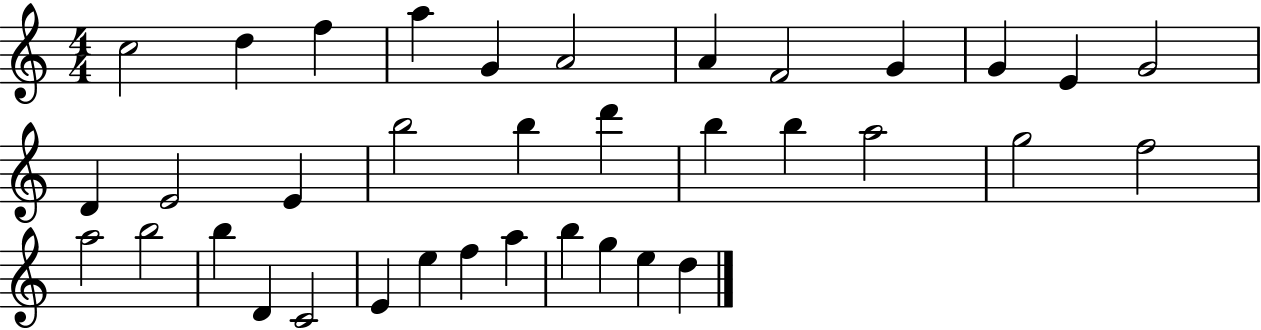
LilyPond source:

{
  \clef treble
  \numericTimeSignature
  \time 4/4
  \key c \major
  c''2 d''4 f''4 | a''4 g'4 a'2 | a'4 f'2 g'4 | g'4 e'4 g'2 | \break d'4 e'2 e'4 | b''2 b''4 d'''4 | b''4 b''4 a''2 | g''2 f''2 | \break a''2 b''2 | b''4 d'4 c'2 | e'4 e''4 f''4 a''4 | b''4 g''4 e''4 d''4 | \break \bar "|."
}